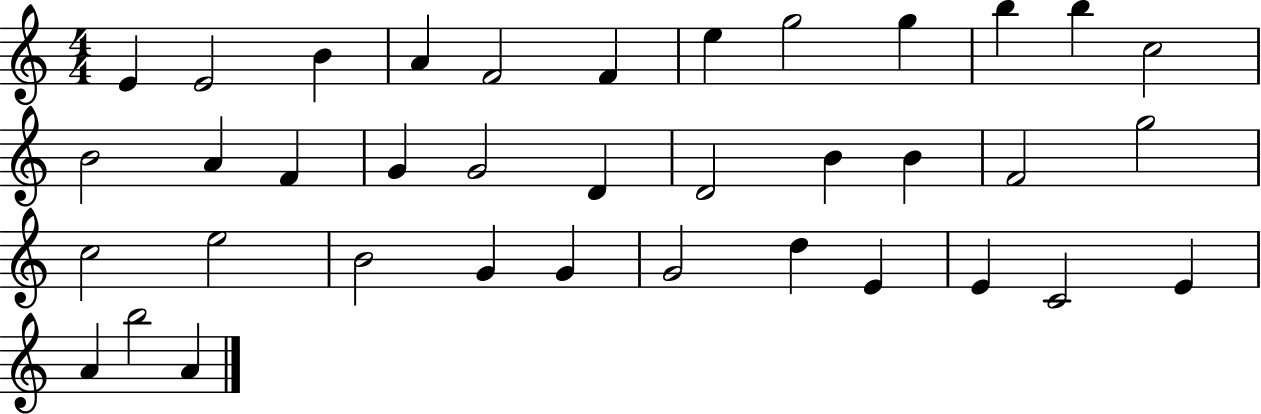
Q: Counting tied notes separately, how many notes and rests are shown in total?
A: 37